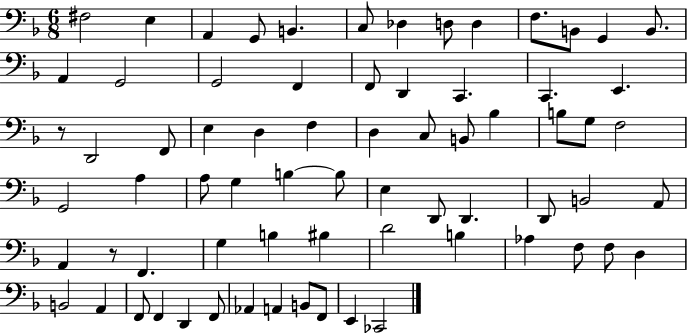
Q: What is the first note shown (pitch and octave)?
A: F#3